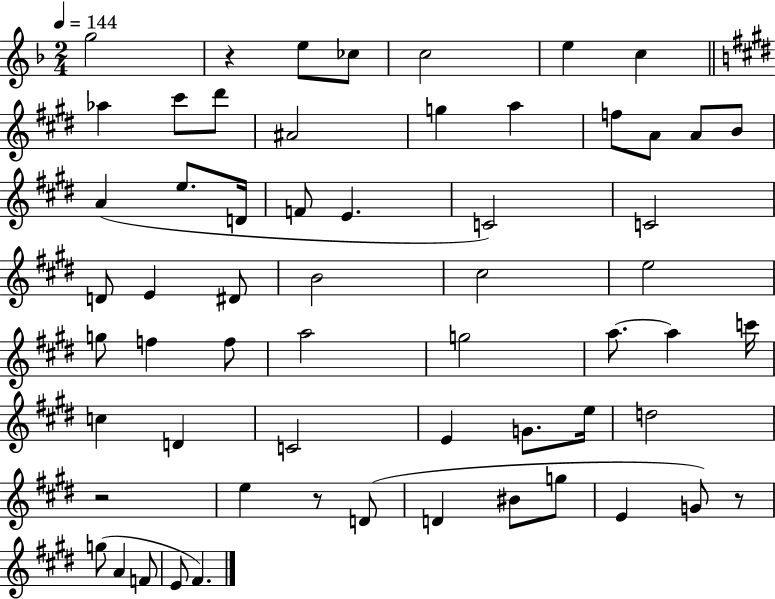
G5/h R/q E5/e Cb5/e C5/h E5/q C5/q Ab5/q C#6/e D#6/e A#4/h G5/q A5/q F5/e A4/e A4/e B4/e A4/q E5/e. D4/s F4/e E4/q. C4/h C4/h D4/e E4/q D#4/e B4/h C#5/h E5/h G5/e F5/q F5/e A5/h G5/h A5/e. A5/q C6/s C5/q D4/q C4/h E4/q G4/e. E5/s D5/h R/h E5/q R/e D4/e D4/q B#4/e G5/e E4/q G4/e R/e G5/e A4/q F4/e E4/e F#4/q.